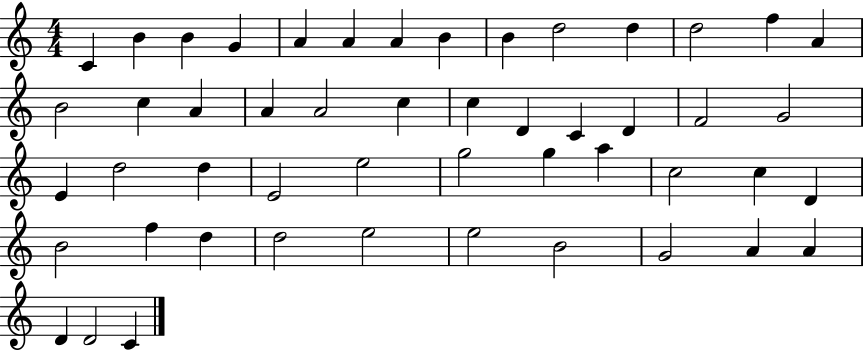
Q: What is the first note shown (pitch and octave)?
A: C4